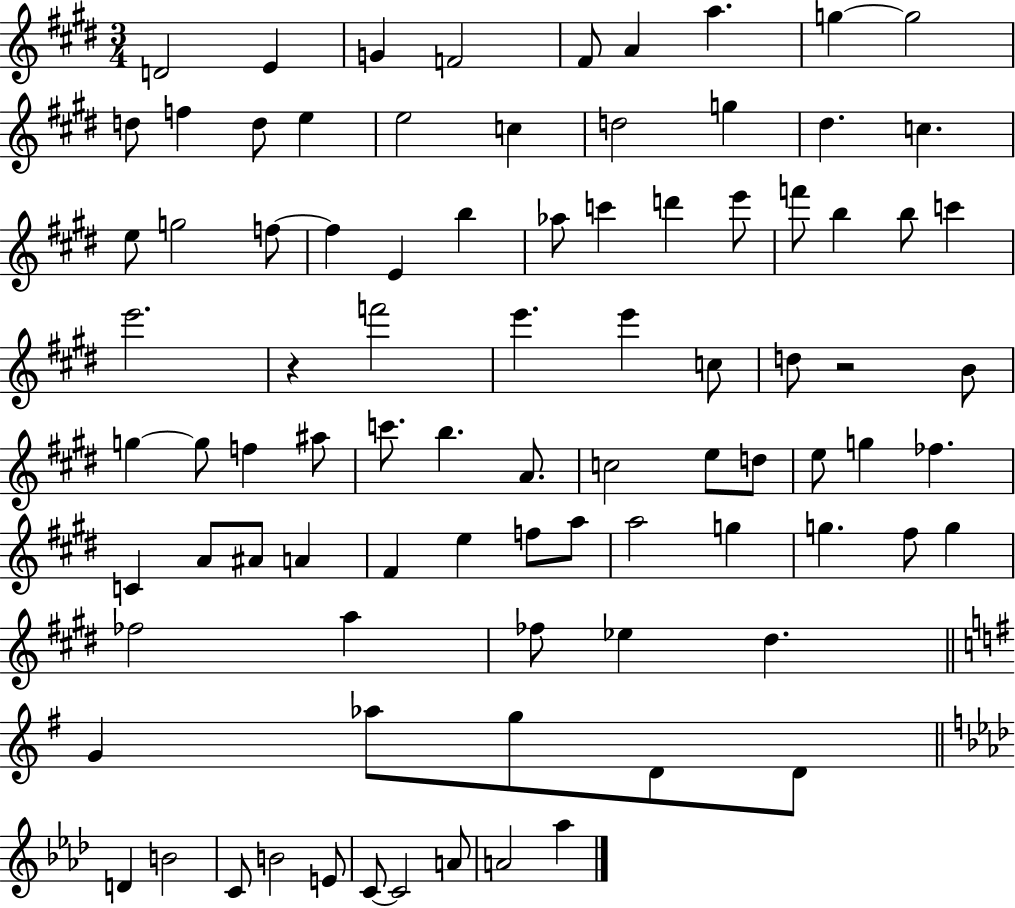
D4/h E4/q G4/q F4/h F#4/e A4/q A5/q. G5/q G5/h D5/e F5/q D5/e E5/q E5/h C5/q D5/h G5/q D#5/q. C5/q. E5/e G5/h F5/e F5/q E4/q B5/q Ab5/e C6/q D6/q E6/e F6/e B5/q B5/e C6/q E6/h. R/q F6/h E6/q. E6/q C5/e D5/e R/h B4/e G5/q G5/e F5/q A#5/e C6/e. B5/q. A4/e. C5/h E5/e D5/e E5/e G5/q Fb5/q. C4/q A4/e A#4/e A4/q F#4/q E5/q F5/e A5/e A5/h G5/q G5/q. F#5/e G5/q Fb5/h A5/q Fb5/e Eb5/q D#5/q. G4/q Ab5/e G5/e D4/e D4/e D4/q B4/h C4/e B4/h E4/e C4/e C4/h A4/e A4/h Ab5/q